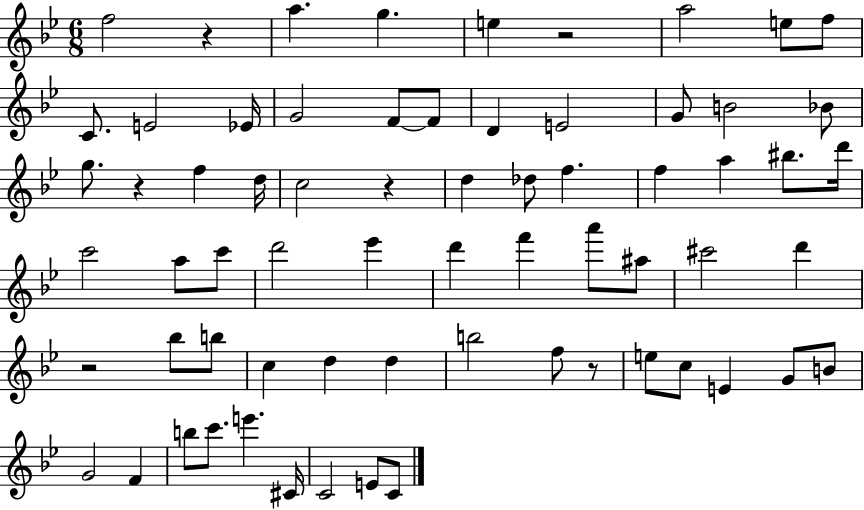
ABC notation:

X:1
T:
M:6/8
L:1/8
K:Bb
f4 z2 | a3 g3 | =e2 z4 | a4 =e f |
C3/2 =E4 _E/2 | G4 F- F | D2 =E4 | G =B4 _B |
g3/2 z2 f2 d/2 | c4 z2 | d2 _d f3 | f2 a2 ^b3/2 d'/2 |
c'4 a c' | d'4 e'2 | d'2 f'2 a' ^a | ^c'4 d'2 |
z4 b =b | c2 d2 d2 | =b4 f z | =e c =E2 G =B |
G4 F2 | =b c'3/2 =e'3 ^C/2 | C4 =E C |]